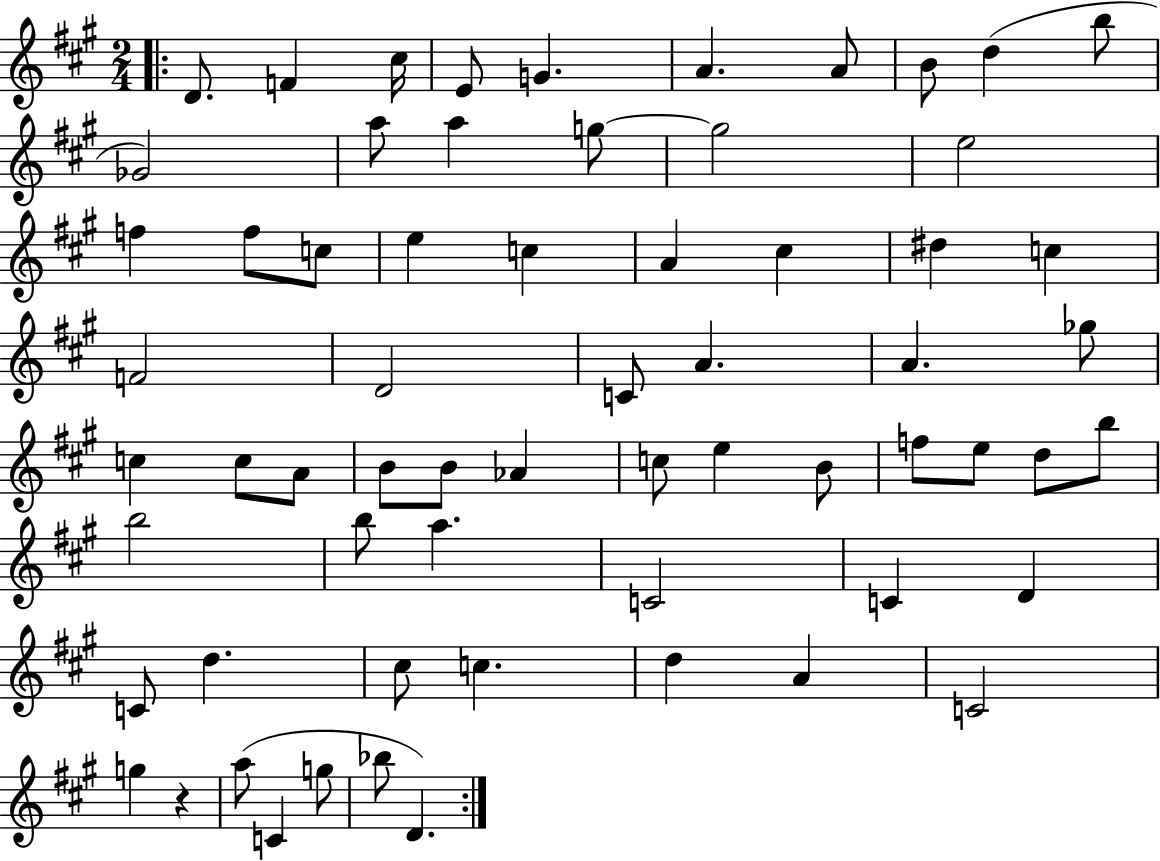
D4/e. F4/q C#5/s E4/e G4/q. A4/q. A4/e B4/e D5/q B5/e Gb4/h A5/e A5/q G5/e G5/h E5/h F5/q F5/e C5/e E5/q C5/q A4/q C#5/q D#5/q C5/q F4/h D4/h C4/e A4/q. A4/q. Gb5/e C5/q C5/e A4/e B4/e B4/e Ab4/q C5/e E5/q B4/e F5/e E5/e D5/e B5/e B5/h B5/e A5/q. C4/h C4/q D4/q C4/e D5/q. C#5/e C5/q. D5/q A4/q C4/h G5/q R/q A5/e C4/q G5/e Bb5/e D4/q.